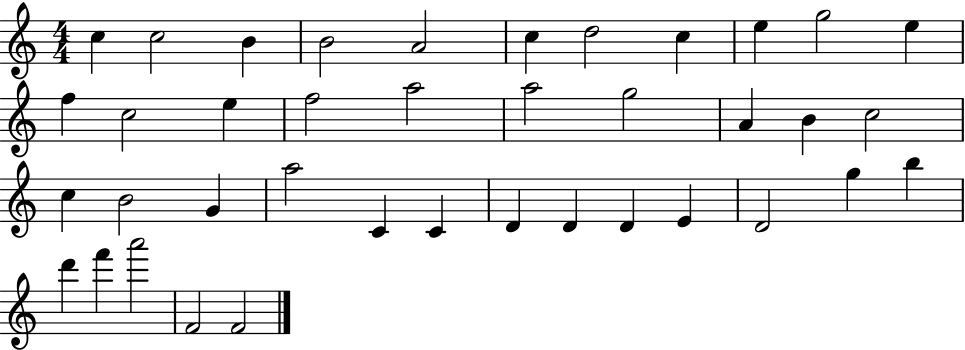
C5/q C5/h B4/q B4/h A4/h C5/q D5/h C5/q E5/q G5/h E5/q F5/q C5/h E5/q F5/h A5/h A5/h G5/h A4/q B4/q C5/h C5/q B4/h G4/q A5/h C4/q C4/q D4/q D4/q D4/q E4/q D4/h G5/q B5/q D6/q F6/q A6/h F4/h F4/h